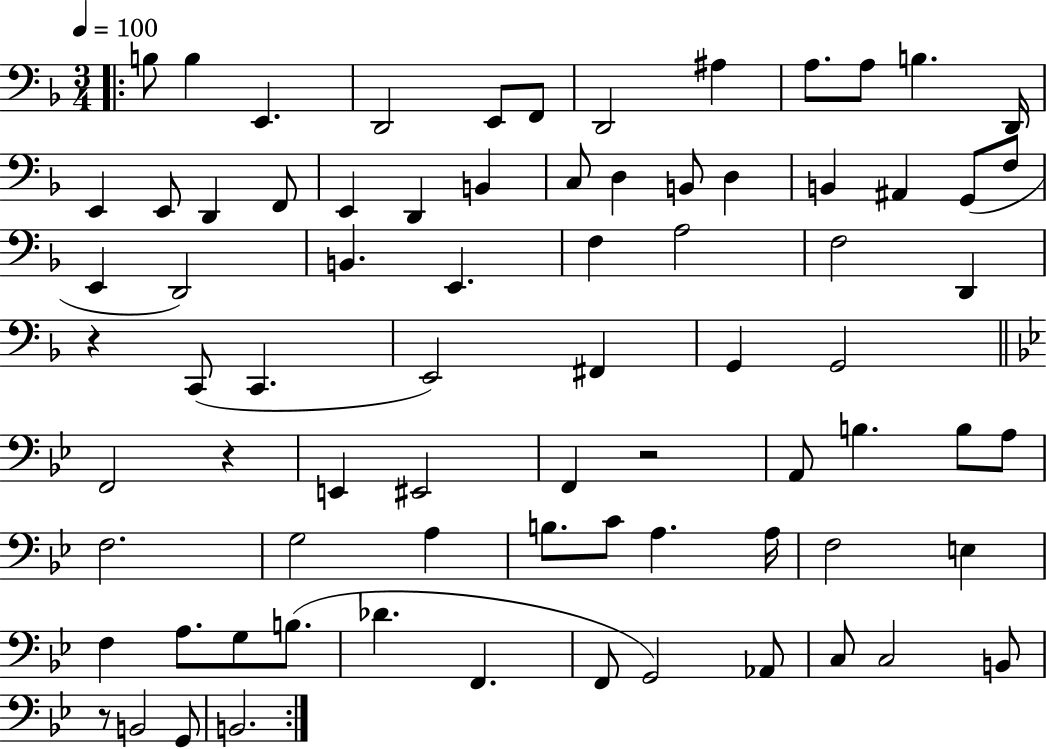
X:1
T:
M:3/4
L:1/8
Q:1/4=100
K:F clef=bass
|: =B, =B,2 E,,3 | D,,4 E,, F,, | D,,4 ^A,2 | A,3/2 A, =B,3 D,,/2 |
E,,2 E,, D,,2 F,, | E,,2 D,,2 =B,,2 | C, D,2 =B,, D,2 | =B,,2 ^A,,2 (G,, F, |
E,,2 D,,4) | =B,,3 E,,3 | F,2 A,4 | F,4 D,,2 |
z2 (C,, C,,3 | E,,4) ^F,,2 | G,,2 G,,4 ||
K:Bb clef=bass
F,,4 z2 | =E,,2 ^E,,4 | F,,2 z4 | A,, =B,3 =B, A, |
F,6 | G,4 A,2 | =B,3/2 C A,3 A,/2 | F,4 =E,2 |
F,2 A,3/2 G, (=B,3/2 | _D3 F,,3 | F,, G,,4) _A,, | C, C,4 =B,, |
z =B,,4 G,, | =B,,6 :|